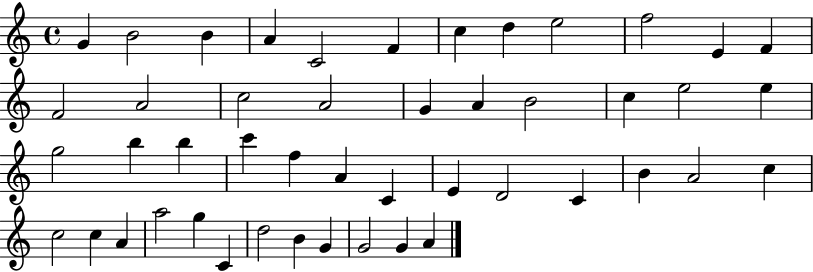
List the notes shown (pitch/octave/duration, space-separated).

G4/q B4/h B4/q A4/q C4/h F4/q C5/q D5/q E5/h F5/h E4/q F4/q F4/h A4/h C5/h A4/h G4/q A4/q B4/h C5/q E5/h E5/q G5/h B5/q B5/q C6/q F5/q A4/q C4/q E4/q D4/h C4/q B4/q A4/h C5/q C5/h C5/q A4/q A5/h G5/q C4/q D5/h B4/q G4/q G4/h G4/q A4/q